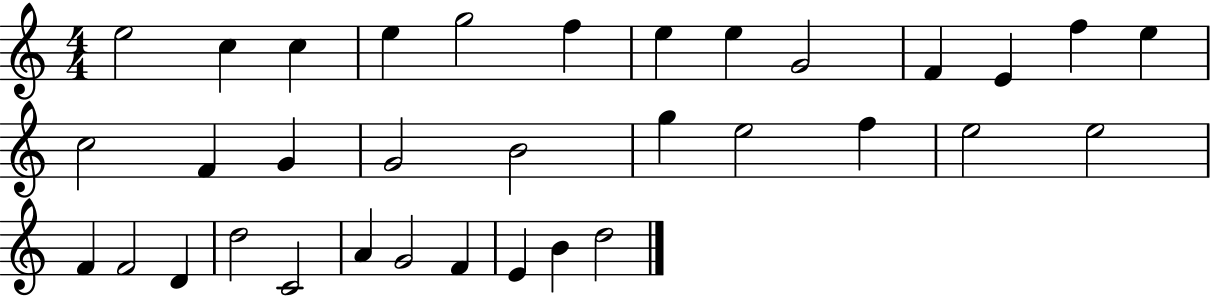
{
  \clef treble
  \numericTimeSignature
  \time 4/4
  \key c \major
  e''2 c''4 c''4 | e''4 g''2 f''4 | e''4 e''4 g'2 | f'4 e'4 f''4 e''4 | \break c''2 f'4 g'4 | g'2 b'2 | g''4 e''2 f''4 | e''2 e''2 | \break f'4 f'2 d'4 | d''2 c'2 | a'4 g'2 f'4 | e'4 b'4 d''2 | \break \bar "|."
}